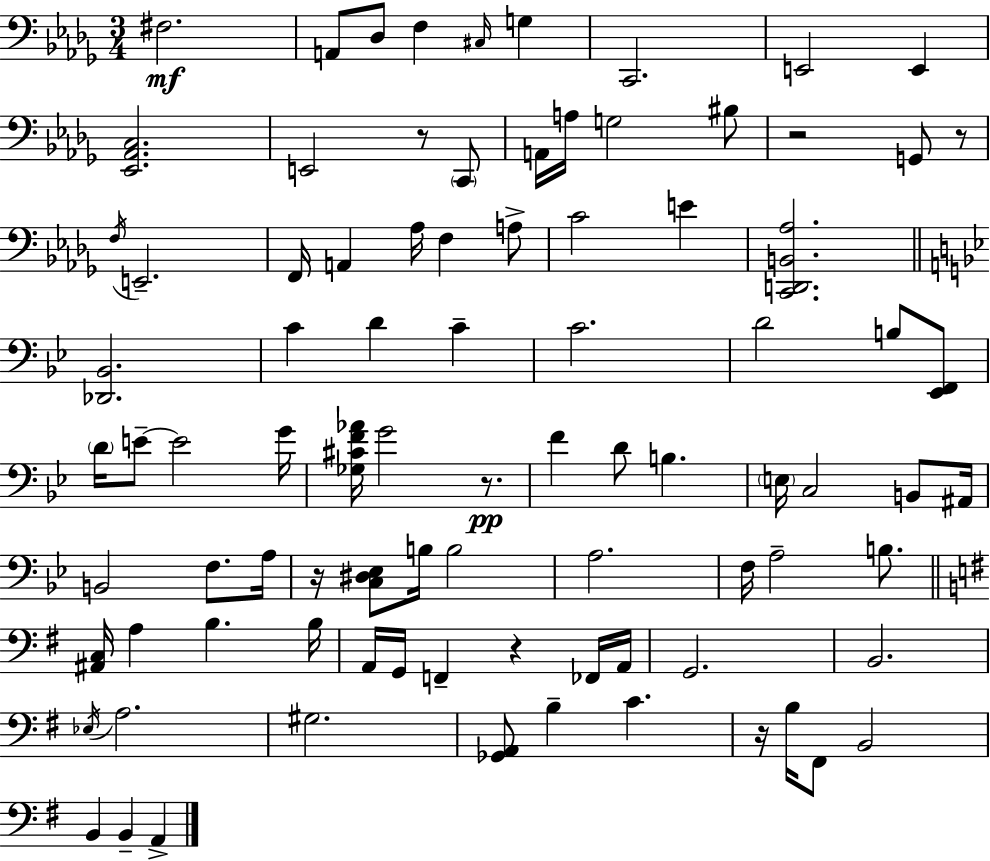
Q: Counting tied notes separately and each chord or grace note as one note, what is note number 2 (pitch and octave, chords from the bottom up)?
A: A2